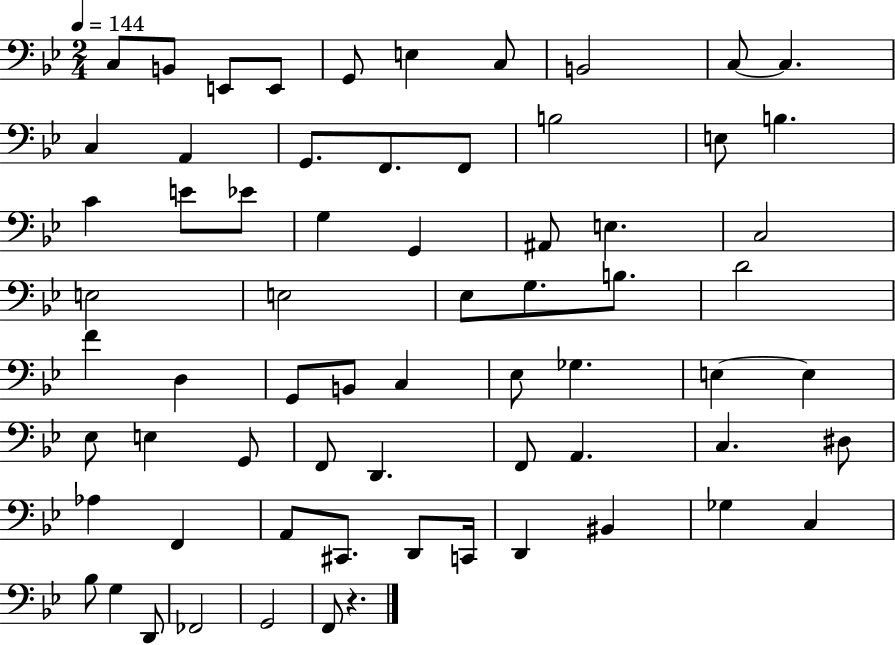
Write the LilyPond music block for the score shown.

{
  \clef bass
  \numericTimeSignature
  \time 2/4
  \key bes \major
  \tempo 4 = 144
  c8 b,8 e,8 e,8 | g,8 e4 c8 | b,2 | c8~ c4. | \break c4 a,4 | g,8. f,8. f,8 | b2 | e8 b4. | \break c'4 e'8 ees'8 | g4 g,4 | ais,8 e4. | c2 | \break e2 | e2 | ees8 g8. b8. | d'2 | \break f'4 d4 | g,8 b,8 c4 | ees8 ges4. | e4~ e4 | \break ees8 e4 g,8 | f,8 d,4. | f,8 a,4. | c4. dis8 | \break aes4 f,4 | a,8 cis,8. d,8 c,16 | d,4 bis,4 | ges4 c4 | \break bes8 g4 d,8 | fes,2 | g,2 | f,8 r4. | \break \bar "|."
}